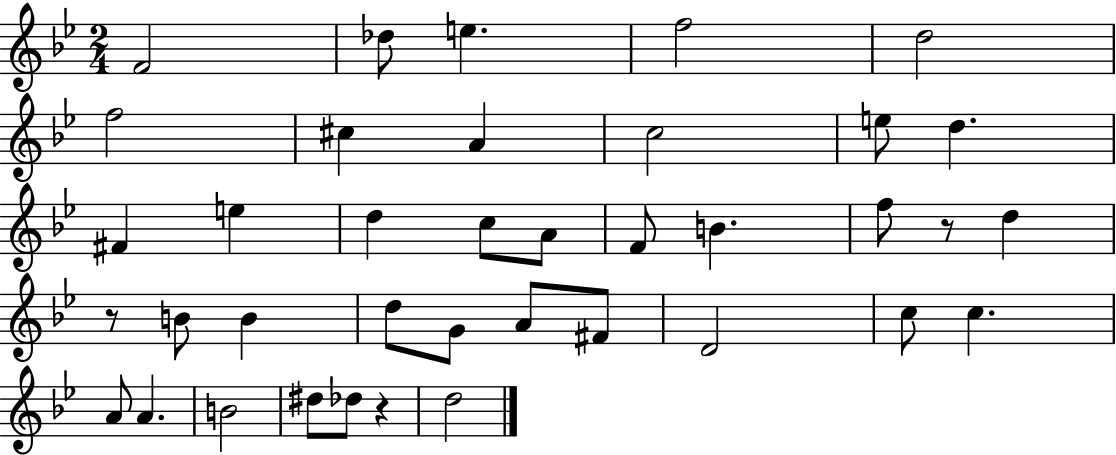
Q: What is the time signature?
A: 2/4